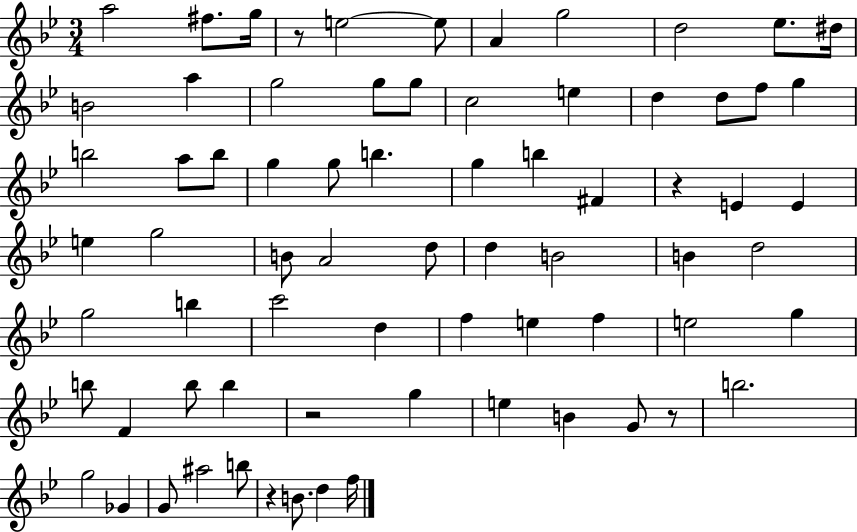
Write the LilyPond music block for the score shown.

{
  \clef treble
  \numericTimeSignature
  \time 3/4
  \key bes \major
  a''2 fis''8. g''16 | r8 e''2~ e''8 | a'4 g''2 | d''2 ees''8. dis''16 | \break b'2 a''4 | g''2 g''8 g''8 | c''2 e''4 | d''4 d''8 f''8 g''4 | \break b''2 a''8 b''8 | g''4 g''8 b''4. | g''4 b''4 fis'4 | r4 e'4 e'4 | \break e''4 g''2 | b'8 a'2 d''8 | d''4 b'2 | b'4 d''2 | \break g''2 b''4 | c'''2 d''4 | f''4 e''4 f''4 | e''2 g''4 | \break b''8 f'4 b''8 b''4 | r2 g''4 | e''4 b'4 g'8 r8 | b''2. | \break g''2 ges'4 | g'8 ais''2 b''8 | r4 b'8. d''4 f''16 | \bar "|."
}